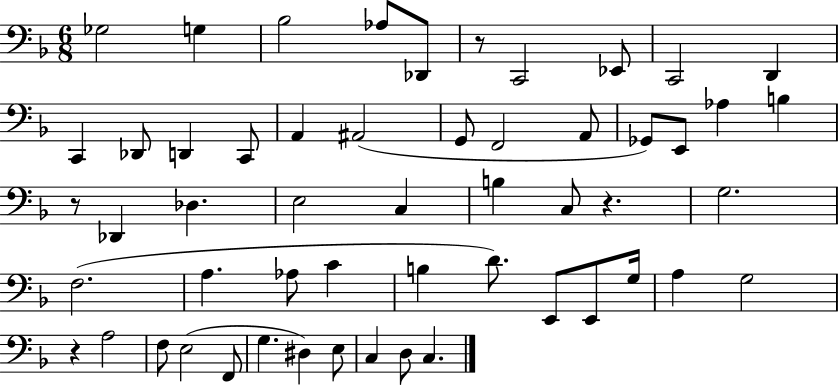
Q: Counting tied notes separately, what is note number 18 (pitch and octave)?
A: A2